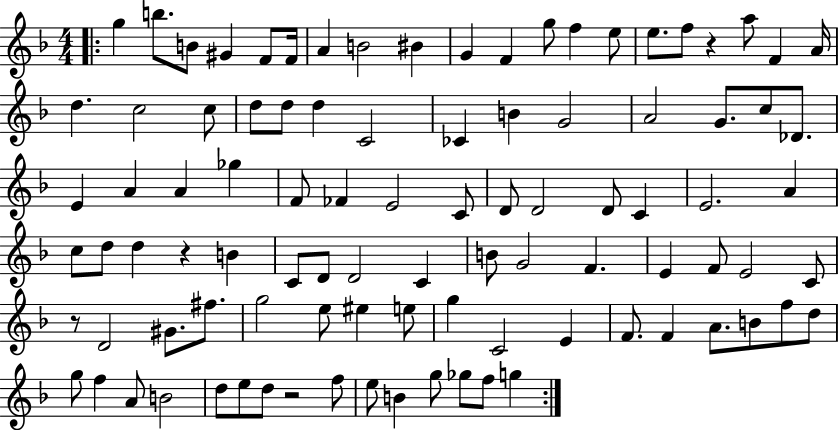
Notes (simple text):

G5/q B5/e. B4/e G#4/q F4/e F4/s A4/q B4/h B#4/q G4/q F4/q G5/e F5/q E5/e E5/e. F5/e R/q A5/e F4/q A4/s D5/q. C5/h C5/e D5/e D5/e D5/q C4/h Cb4/q B4/q G4/h A4/h G4/e. C5/e Db4/e. E4/q A4/q A4/q Gb5/q F4/e Fb4/q E4/h C4/e D4/e D4/h D4/e C4/q E4/h. A4/q C5/e D5/e D5/q R/q B4/q C4/e D4/e D4/h C4/q B4/e G4/h F4/q. E4/q F4/e E4/h C4/e R/e D4/h G#4/e. F#5/e. G5/h E5/e E#5/q E5/e G5/q C4/h E4/q F4/e. F4/q A4/e. B4/e F5/e D5/e G5/e F5/q A4/e B4/h D5/e E5/e D5/e R/h F5/e E5/e B4/q G5/e Gb5/e F5/e G5/q